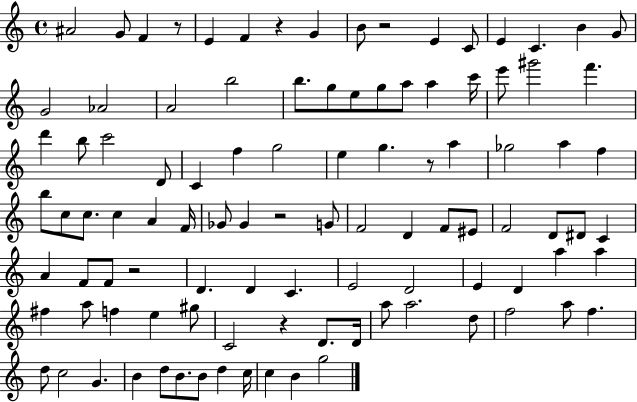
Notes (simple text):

A#4/h G4/e F4/q R/e E4/q F4/q R/q G4/q B4/e R/h E4/q C4/e E4/q C4/q. B4/q G4/e G4/h Ab4/h A4/h B5/h B5/e. G5/e E5/e G5/e A5/e A5/q C6/s E6/e G#6/h F6/q. D6/q B5/e C6/h D4/e C4/q F5/q G5/h E5/q G5/q. R/e A5/q Gb5/h A5/q F5/q B5/e C5/e C5/e. C5/q A4/q F4/s Gb4/e Gb4/q R/h G4/e F4/h D4/q F4/e E#4/e F4/h D4/e D#4/e C4/q A4/q F4/e F4/e R/h D4/q. D4/q C4/q. E4/h D4/h E4/q D4/q A5/q A5/q F#5/q A5/e F5/q E5/q G#5/e C4/h R/q D4/e. D4/s A5/e A5/h. D5/e F5/h A5/e F5/q. D5/e C5/h G4/q. B4/q D5/e B4/e. B4/e D5/q C5/s C5/q B4/q G5/h